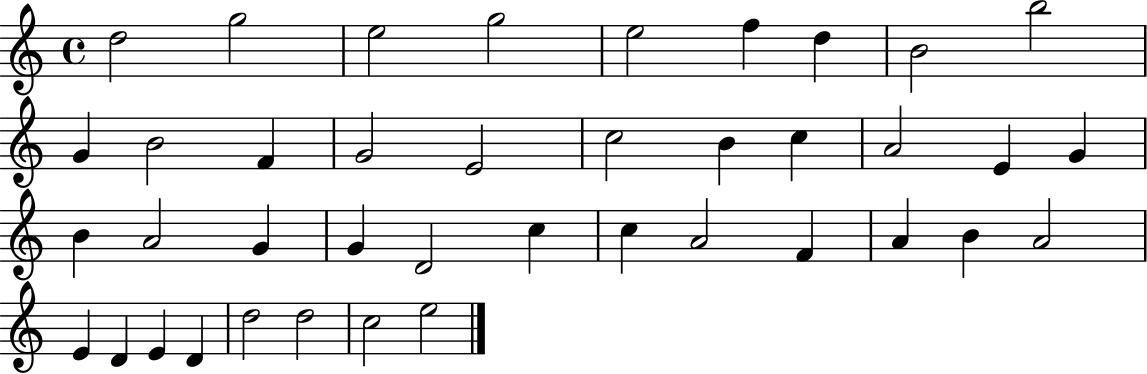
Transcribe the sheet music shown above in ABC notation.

X:1
T:
M:C
L:1/8
K:C
d4 g4 | e4 g4 | e4 f2 d2 | B4 b4 |
G2 B4 F2 | G4 E4 | c4 B2 c2 | A4 E2 G2 |
B2 A4 G2 | G2 D4 c2 | c2 A4 F2 | A2 B2 A4 |
E2 D2 E2 D2 | d4 d4 | c4 e4 |]